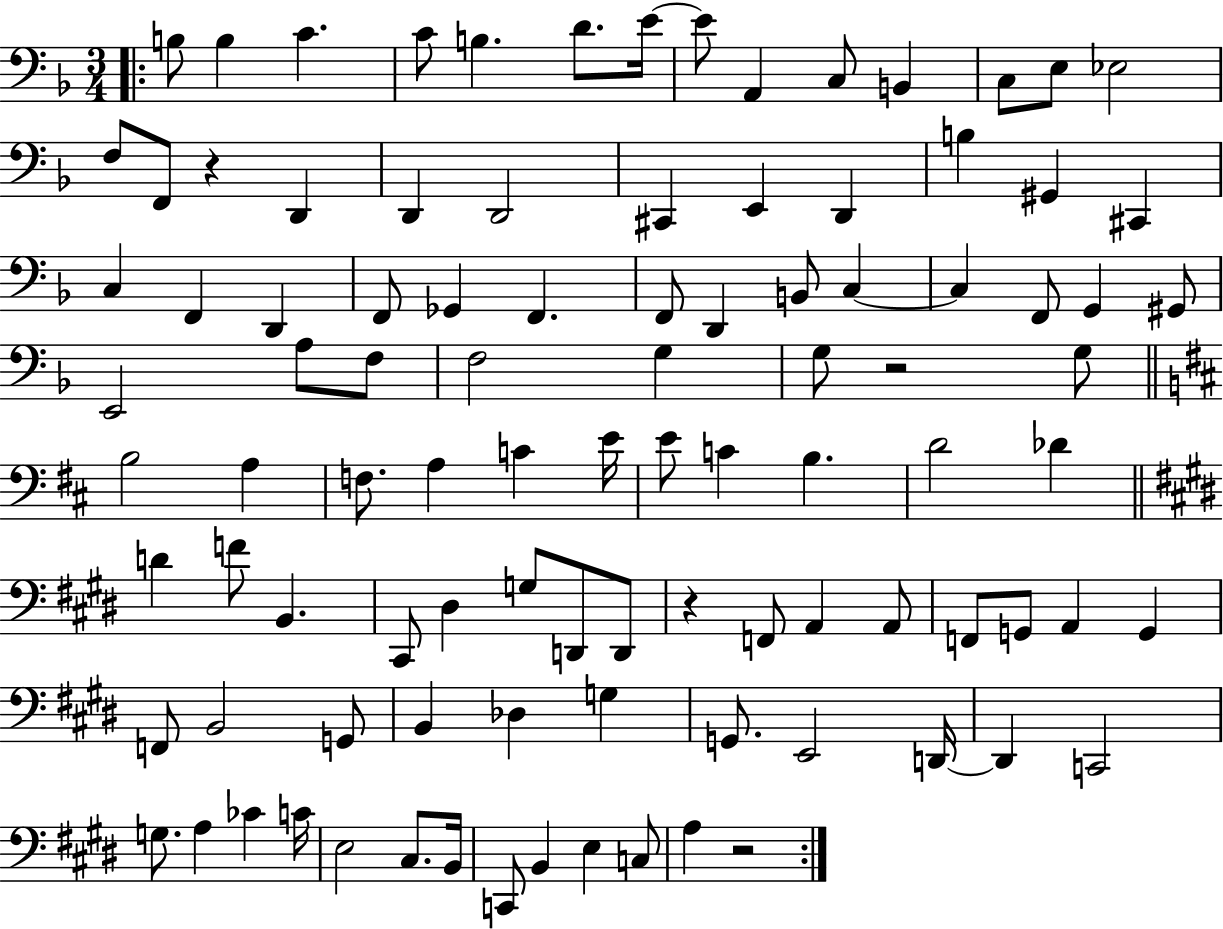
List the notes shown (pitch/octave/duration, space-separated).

B3/e B3/q C4/q. C4/e B3/q. D4/e. E4/s E4/e A2/q C3/e B2/q C3/e E3/e Eb3/h F3/e F2/e R/q D2/q D2/q D2/h C#2/q E2/q D2/q B3/q G#2/q C#2/q C3/q F2/q D2/q F2/e Gb2/q F2/q. F2/e D2/q B2/e C3/q C3/q F2/e G2/q G#2/e E2/h A3/e F3/e F3/h G3/q G3/e R/h G3/e B3/h A3/q F3/e. A3/q C4/q E4/s E4/e C4/q B3/q. D4/h Db4/q D4/q F4/e B2/q. C#2/e D#3/q G3/e D2/e D2/e R/q F2/e A2/q A2/e F2/e G2/e A2/q G2/q F2/e B2/h G2/e B2/q Db3/q G3/q G2/e. E2/h D2/s D2/q C2/h G3/e. A3/q Cb4/q C4/s E3/h C#3/e. B2/s C2/e B2/q E3/q C3/e A3/q R/h